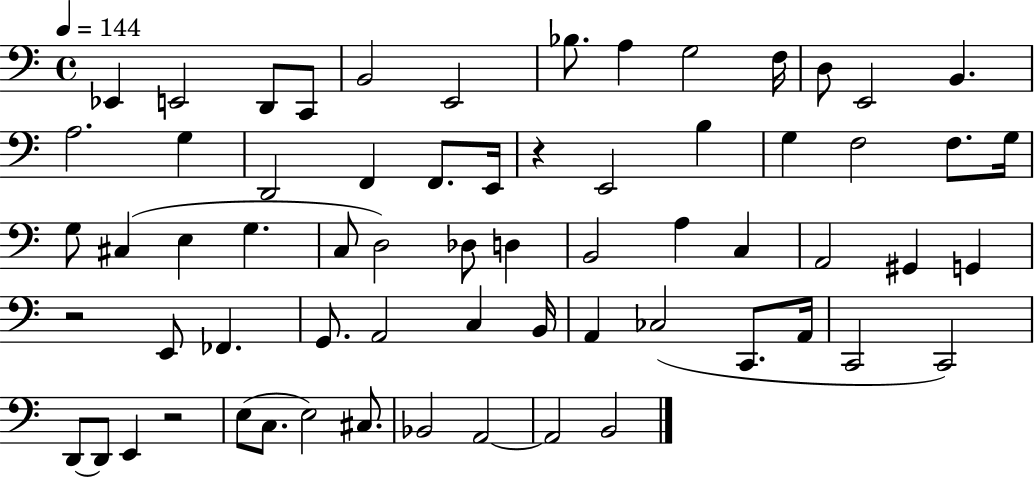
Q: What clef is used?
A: bass